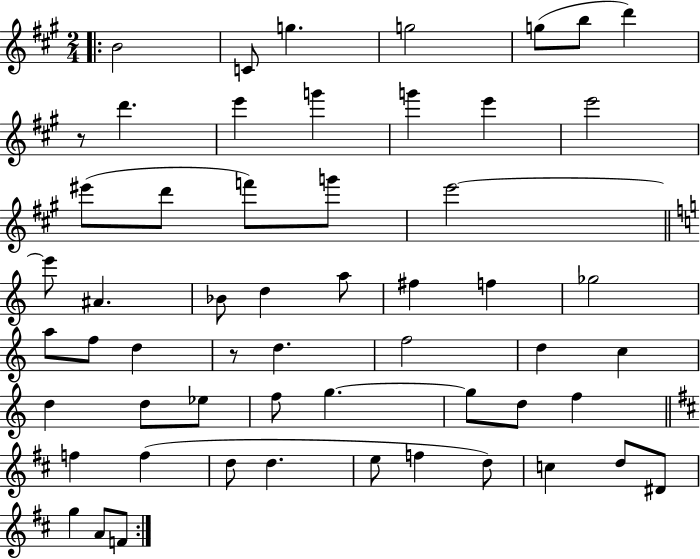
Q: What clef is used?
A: treble